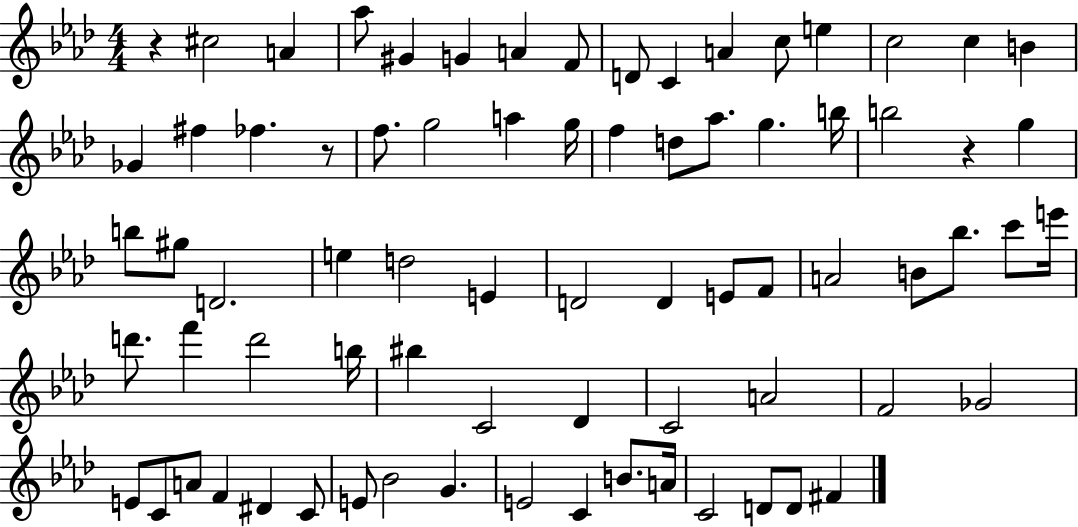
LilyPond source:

{
  \clef treble
  \numericTimeSignature
  \time 4/4
  \key aes \major
  r4 cis''2 a'4 | aes''8 gis'4 g'4 a'4 f'8 | d'8 c'4 a'4 c''8 e''4 | c''2 c''4 b'4 | \break ges'4 fis''4 fes''4. r8 | f''8. g''2 a''4 g''16 | f''4 d''8 aes''8. g''4. b''16 | b''2 r4 g''4 | \break b''8 gis''8 d'2. | e''4 d''2 e'4 | d'2 d'4 e'8 f'8 | a'2 b'8 bes''8. c'''8 e'''16 | \break d'''8. f'''4 d'''2 b''16 | bis''4 c'2 des'4 | c'2 a'2 | f'2 ges'2 | \break e'8 c'8 a'8 f'4 dis'4 c'8 | e'8 bes'2 g'4. | e'2 c'4 b'8. a'16 | c'2 d'8 d'8 fis'4 | \break \bar "|."
}